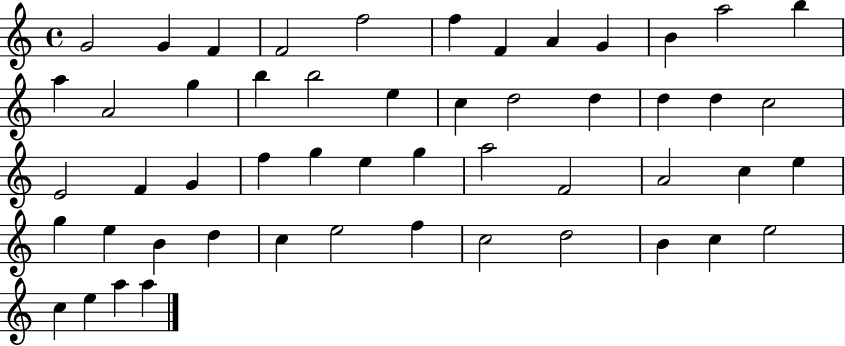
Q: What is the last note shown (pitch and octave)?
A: A5